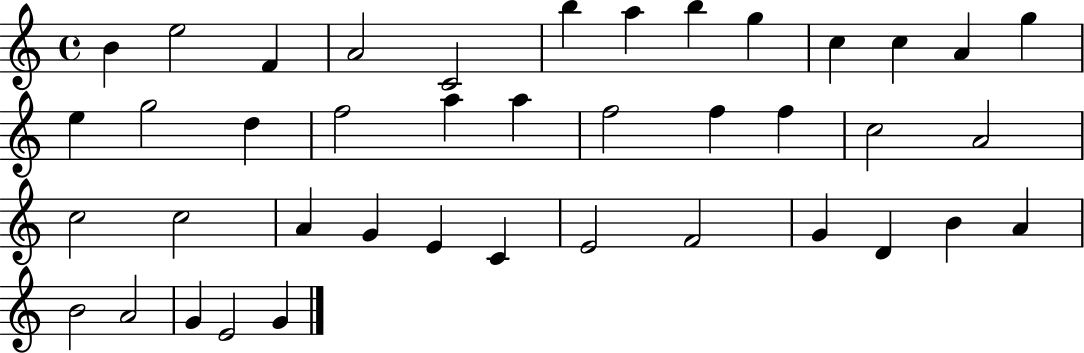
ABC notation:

X:1
T:
M:C
L:1/8
K:C
B2 e4 F2 | A4 C4 | b2 a2 b2 g2 | c2 c2 A2 g2 |
e2 g4 d2 | f4 a2 a2 | f4 f2 f2 | c4 A4 |
c4 c4 | A2 G2 E2 C2 | E4 F4 | G2 D2 B2 A2 |
B4 A4 | G2 E4 G2 |]